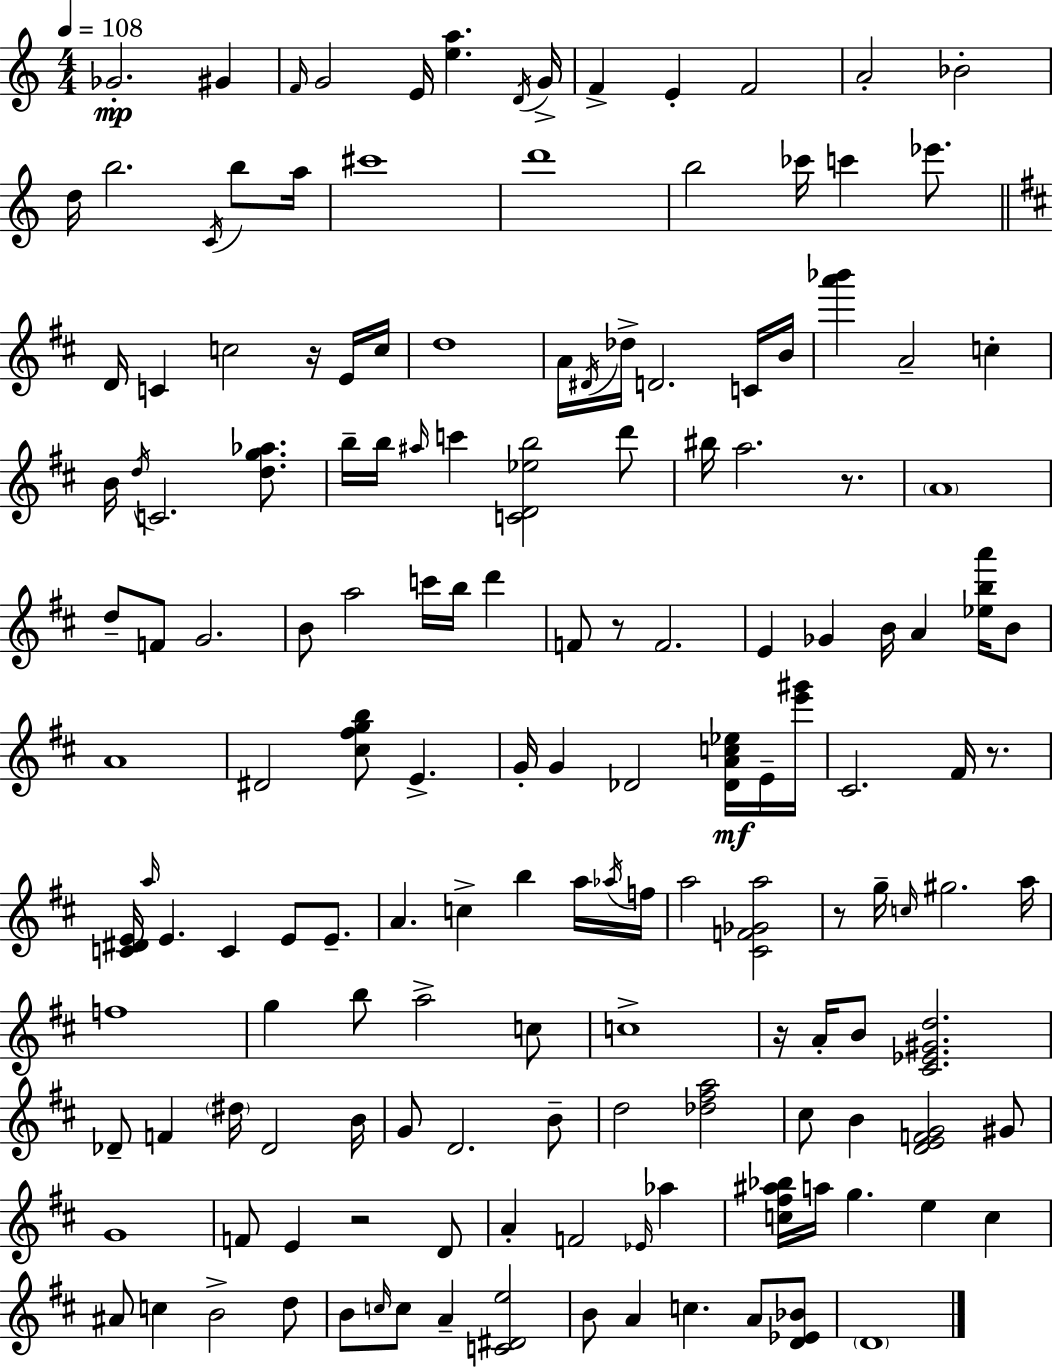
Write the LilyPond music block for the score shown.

{
  \clef treble
  \numericTimeSignature
  \time 4/4
  \key a \minor
  \tempo 4 = 108
  ges'2.-.\mp gis'4 | \grace { f'16 } g'2 e'16 <e'' a''>4. \acciaccatura { d'16 } g'16-> | f'4-> e'4-. f'2 | a'2-. bes'2-. | \break d''16 b''2. \acciaccatura { c'16 } b''8 a''16 | cis'''1 | d'''1 | b''2 ces'''16 c'''4 ees'''8. | \break \bar "||" \break \key b \minor d'16 c'4 c''2 r16 e'16 c''16 | d''1 | a'16 \acciaccatura { dis'16 } des''16-> d'2. c'16 b'16 | <a''' bes'''>4 a'2-- c''4-. | \break b'16 \acciaccatura { d''16 } c'2. <d'' g'' aes''>8. | b''16-- b''16 \grace { ais''16 } c'''4 <c' d' ees'' b''>2 d'''8 | bis''16 a''2. r8. | \parenthesize a'1 | \break d''8-- f'8 g'2. | b'8 a''2 c'''16 b''16 d'''4 | f'8 r8 f'2. | e'4 ges'4 b'16 a'4 <ees'' b'' a'''>16 b'8 | \break a'1 | dis'2 <cis'' fis'' g'' b''>8 e'4.-> | g'16-. g'4 des'2 <des' a' c'' ees''>16\mf e'16-- <e''' gis'''>16 | cis'2. fis'16 r8. | \break <c' dis' e'>16 \grace { a''16 } e'4. c'4 e'8 e'8.-- | a'4. c''4-> b''4 a''16 \acciaccatura { aes''16 } f''16 | a''2 <cis' f' ges' a''>2 | r8 g''16-- \grace { c''16 } gis''2. a''16 | \break f''1 | g''4 b''8 a''2-> c''8 | c''1-> | r16 a'16-. b'8 <cis' ees' gis' d''>2. | \break des'8-- f'4 \parenthesize dis''16 des'2 b'16 | g'8 d'2. b'8-- | d''2 <des'' fis'' a''>2 | cis''8 b'4 <d' e' f' g'>2 gis'8 | \break g'1 | f'8 e'4 r2 d'8 | a'4-. f'2 \grace { ees'16 } aes''4 | <c'' fis'' ais'' bes''>16 a''16 g''4. e''4 c''4 | \break ais'8 c''4 b'2-> d''8 | b'8 \grace { c''16 } c''8 a'4-- <c' dis' e''>2 | b'8 a'4 c''4. a'8 <d' ees' bes'>8 | \parenthesize d'1 | \break \bar "|."
}